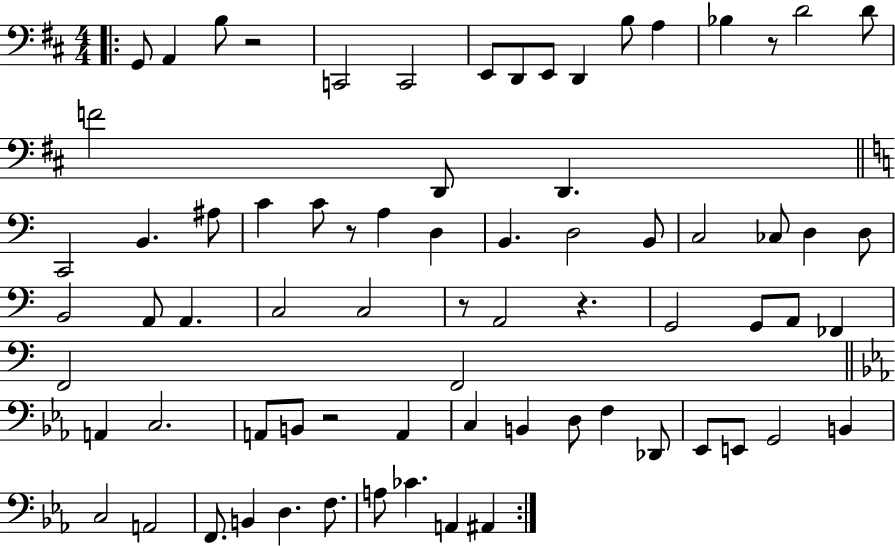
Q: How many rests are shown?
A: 6